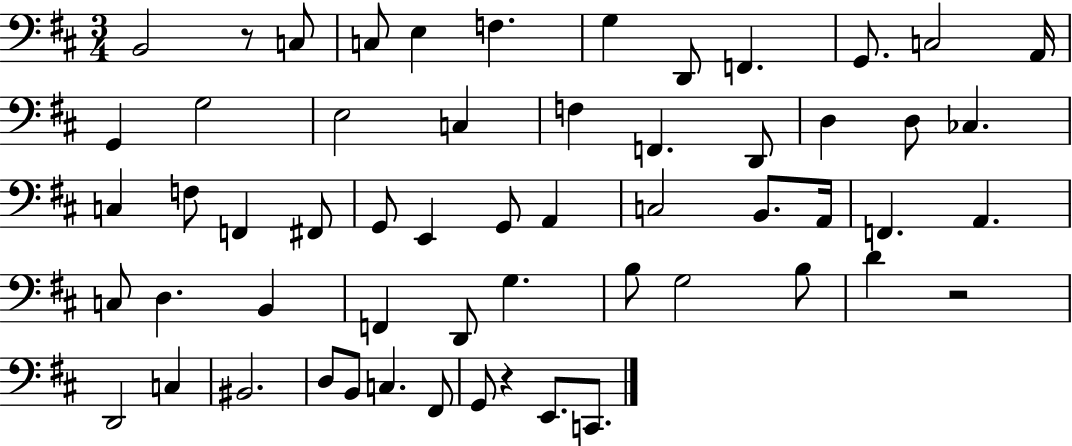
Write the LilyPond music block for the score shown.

{
  \clef bass
  \numericTimeSignature
  \time 3/4
  \key d \major
  b,2 r8 c8 | c8 e4 f4. | g4 d,8 f,4. | g,8. c2 a,16 | \break g,4 g2 | e2 c4 | f4 f,4. d,8 | d4 d8 ces4. | \break c4 f8 f,4 fis,8 | g,8 e,4 g,8 a,4 | c2 b,8. a,16 | f,4. a,4. | \break c8 d4. b,4 | f,4 d,8 g4. | b8 g2 b8 | d'4 r2 | \break d,2 c4 | bis,2. | d8 b,8 c4. fis,8 | g,8 r4 e,8. c,8. | \break \bar "|."
}